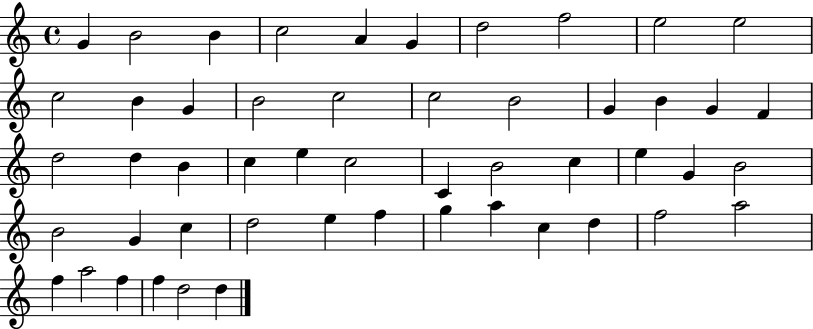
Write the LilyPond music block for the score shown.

{
  \clef treble
  \time 4/4
  \defaultTimeSignature
  \key c \major
  g'4 b'2 b'4 | c''2 a'4 g'4 | d''2 f''2 | e''2 e''2 | \break c''2 b'4 g'4 | b'2 c''2 | c''2 b'2 | g'4 b'4 g'4 f'4 | \break d''2 d''4 b'4 | c''4 e''4 c''2 | c'4 b'2 c''4 | e''4 g'4 b'2 | \break b'2 g'4 c''4 | d''2 e''4 f''4 | g''4 a''4 c''4 d''4 | f''2 a''2 | \break f''4 a''2 f''4 | f''4 d''2 d''4 | \bar "|."
}